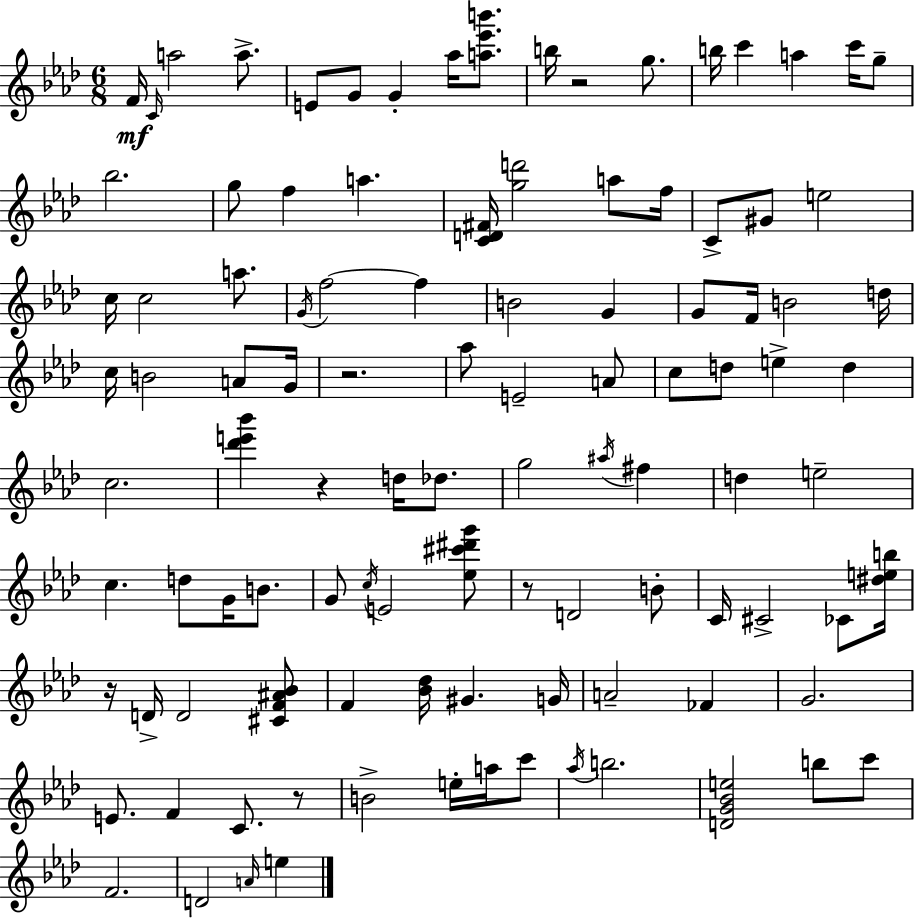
{
  \clef treble
  \numericTimeSignature
  \time 6/8
  \key f \minor
  f'16\mf \grace { c'16 } a''2 a''8.-> | e'8 g'8 g'4-. aes''16 <a'' ees''' b'''>8. | b''16 r2 g''8. | b''16 c'''4 a''4 c'''16 g''8-- | \break bes''2. | g''8 f''4 a''4. | <c' d' fis'>16 <g'' d'''>2 a''8 f''16 | c'8-> gis'8 e''2 | \break c''16 c''2 a''8. | \acciaccatura { g'16 } f''2~ f''4 | b'2 g'4 | g'8 f'16 b'2 d''16 | \break c''16 b'2 a'8 g'16 | r2. | aes''8 e'2-- a'8 | c''8 d''8 e''4-> d''4 | \break c''2. | <des''' e''' bes'''>4 r4 d''16 des''8. | g''2 \acciaccatura { ais''16 } fis''4 | d''4 e''2-- | \break c''4. d''8 g'16 b'8. | g'8 \acciaccatura { c''16 } e'2 <ees'' cis''' dis''' g'''>8 | r8 d'2 b'8-. | c'16 cis'2-> ces'8 <dis'' e'' b''>16 | \break r16 d'16-> d'2 <cis' f' ais' bes'>8 | f'4 <bes' des''>16 gis'4. g'16 | a'2-- fes'4 | g'2. | \break e'8. f'4 c'8. r8 | b'2-> e''16-. a''16 c'''8 | \acciaccatura { aes''16 } b''2. | <d' g' bes' e''>2 b''8 c'''8 | \break f'2. | d'2 \grace { a'16 } e''4 | \bar "|."
}